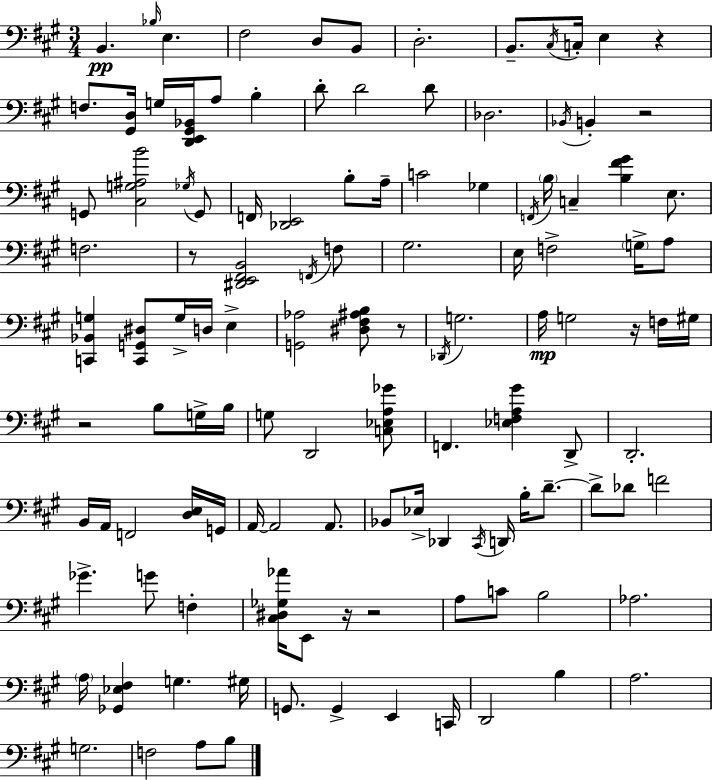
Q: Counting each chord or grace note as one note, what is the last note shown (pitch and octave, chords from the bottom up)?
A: B3